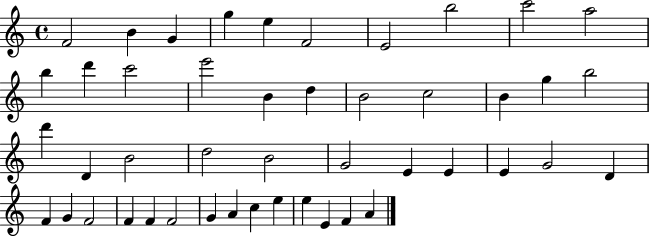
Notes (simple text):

F4/h B4/q G4/q G5/q E5/q F4/h E4/h B5/h C6/h A5/h B5/q D6/q C6/h E6/h B4/q D5/q B4/h C5/h B4/q G5/q B5/h D6/q D4/q B4/h D5/h B4/h G4/h E4/q E4/q E4/q G4/h D4/q F4/q G4/q F4/h F4/q F4/q F4/h G4/q A4/q C5/q E5/q E5/q E4/q F4/q A4/q